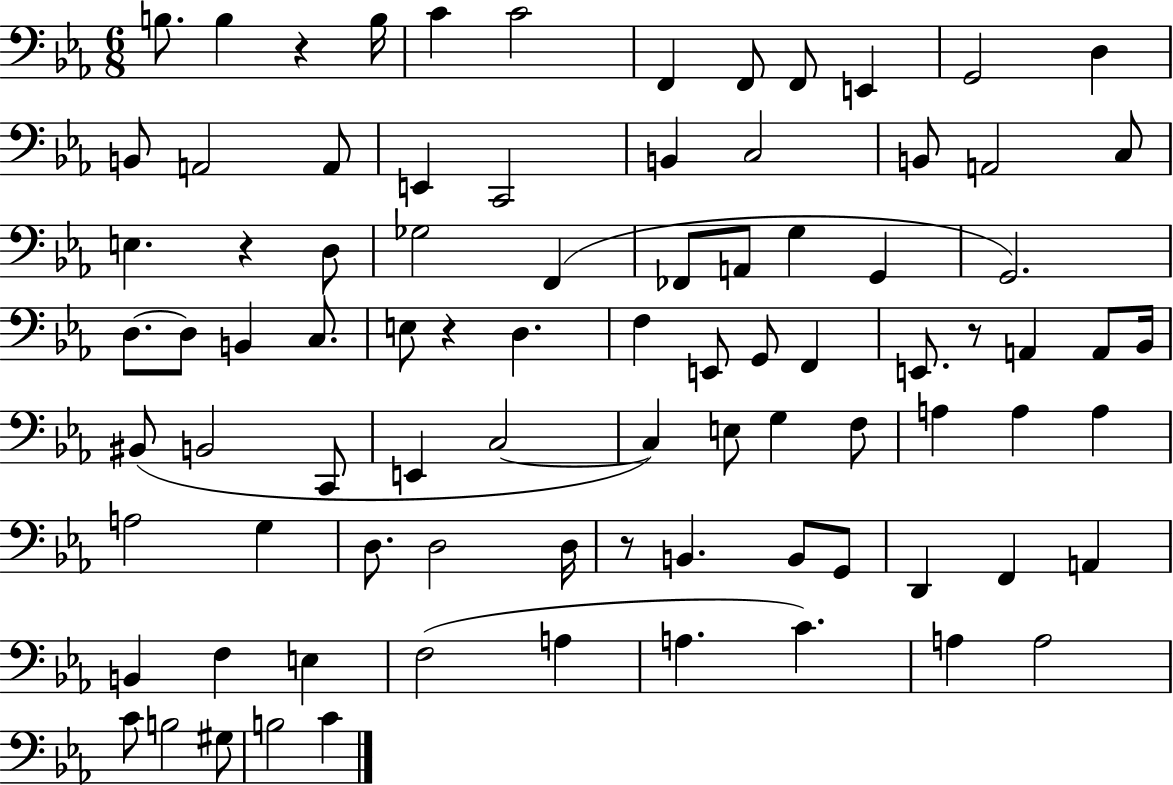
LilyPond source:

{
  \clef bass
  \numericTimeSignature
  \time 6/8
  \key ees \major
  b8. b4 r4 b16 | c'4 c'2 | f,4 f,8 f,8 e,4 | g,2 d4 | \break b,8 a,2 a,8 | e,4 c,2 | b,4 c2 | b,8 a,2 c8 | \break e4. r4 d8 | ges2 f,4( | fes,8 a,8 g4 g,4 | g,2.) | \break d8.~ d8 b,4 c8. | e8 r4 d4. | f4 e,8 g,8 f,4 | e,8. r8 a,4 a,8 bes,16 | \break bis,8( b,2 c,8 | e,4 c2~ | c4) e8 g4 f8 | a4 a4 a4 | \break a2 g4 | d8. d2 d16 | r8 b,4. b,8 g,8 | d,4 f,4 a,4 | \break b,4 f4 e4 | f2( a4 | a4. c'4.) | a4 a2 | \break c'8 b2 gis8 | b2 c'4 | \bar "|."
}